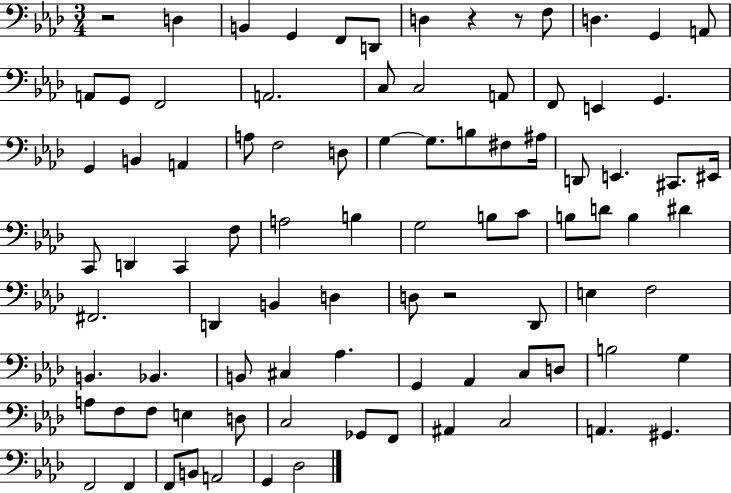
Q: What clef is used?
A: bass